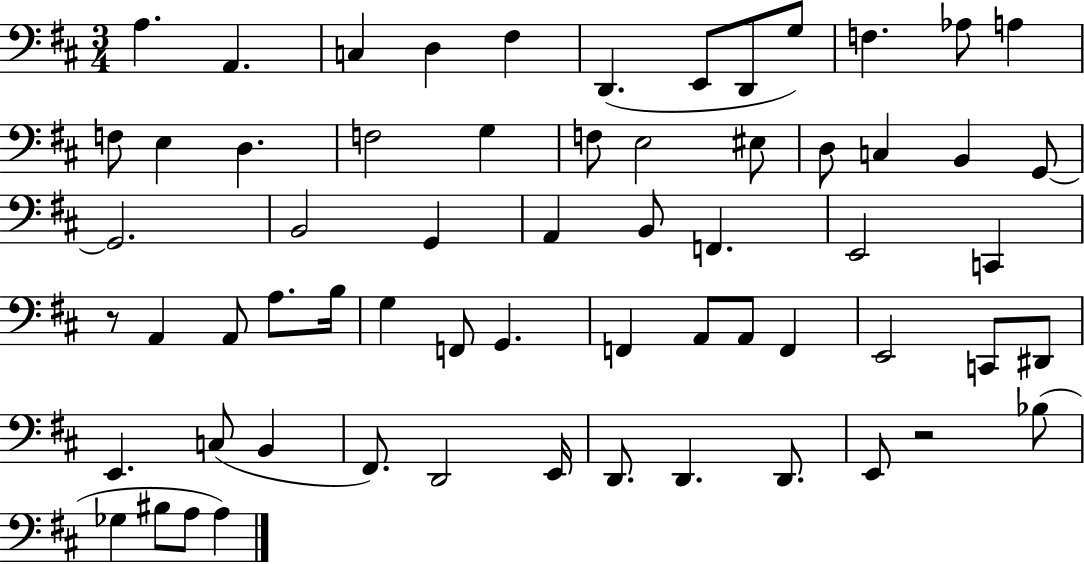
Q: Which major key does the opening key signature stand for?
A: D major